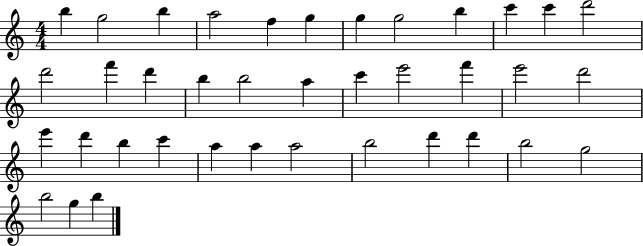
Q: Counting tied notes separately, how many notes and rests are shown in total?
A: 38